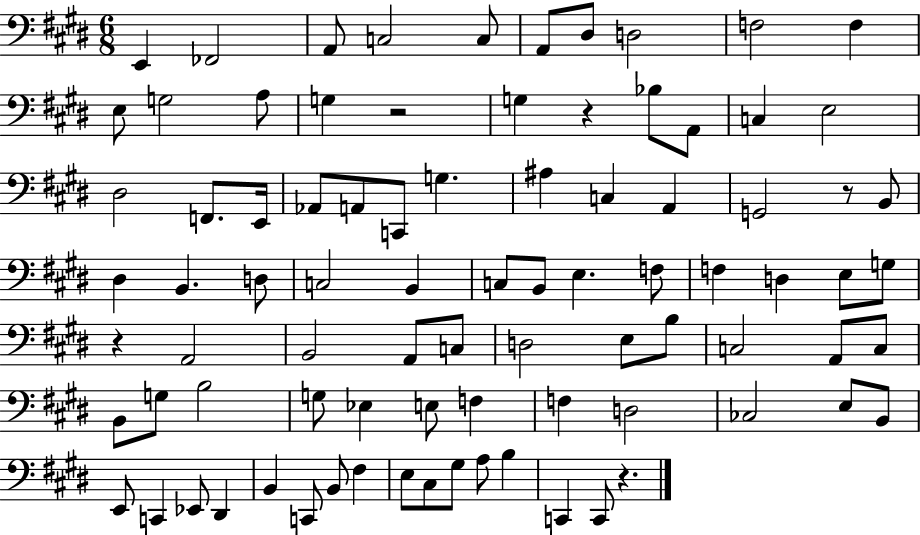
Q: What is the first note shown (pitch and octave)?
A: E2